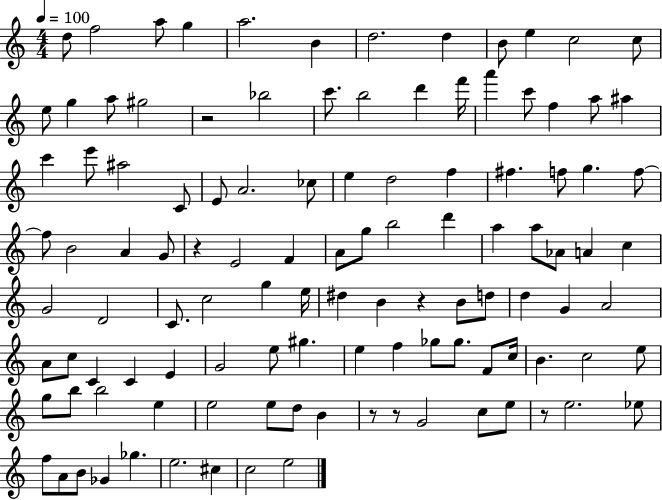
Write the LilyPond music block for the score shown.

{
  \clef treble
  \numericTimeSignature
  \time 4/4
  \key c \major
  \tempo 4 = 100
  d''8 f''2 a''8 g''4 | a''2. b'4 | d''2. d''4 | b'8 e''4 c''2 c''8 | \break e''8 g''4 a''8 gis''2 | r2 bes''2 | c'''8. b''2 d'''4 f'''16 | a'''4 c'''8 f''4 a''8 ais''4 | \break c'''4 e'''8 ais''2 c'8 | e'8 a'2. ces''8 | e''4 d''2 f''4 | fis''4. f''8 g''4. f''8~ | \break f''8 b'2 a'4 g'8 | r4 e'2 f'4 | a'8 g''8 b''2 d'''4 | a''4 a''8 aes'8 a'4 c''4 | \break g'2 d'2 | c'8. c''2 g''4 e''16 | dis''4 b'4 r4 b'8 d''8 | d''4 g'4 a'2 | \break a'8 c''8 c'4 c'4 e'4 | g'2 e''8 gis''4. | e''4 f''4 ges''8 ges''8. f'8 c''16 | b'4. c''2 e''8 | \break g''8 b''8 b''2 e''4 | e''2 e''8 d''8 b'4 | r8 r8 g'2 c''8 e''8 | r8 e''2. ees''8 | \break f''8 a'8 b'8 ges'4 ges''4. | e''2. cis''4 | c''2 e''2 | \bar "|."
}